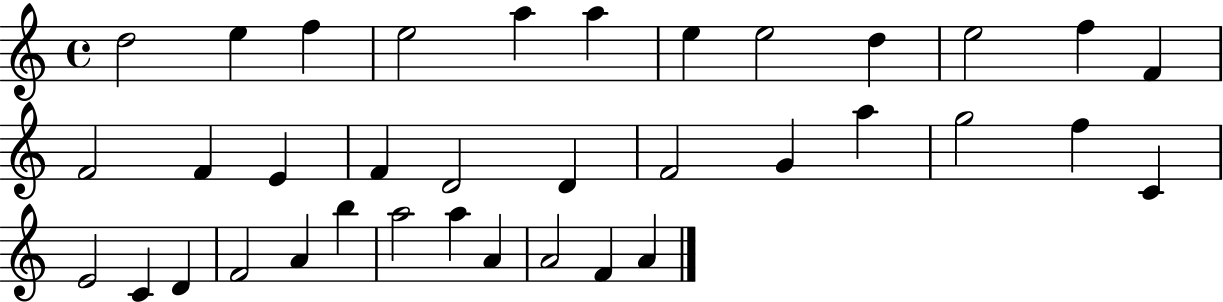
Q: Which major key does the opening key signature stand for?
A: C major